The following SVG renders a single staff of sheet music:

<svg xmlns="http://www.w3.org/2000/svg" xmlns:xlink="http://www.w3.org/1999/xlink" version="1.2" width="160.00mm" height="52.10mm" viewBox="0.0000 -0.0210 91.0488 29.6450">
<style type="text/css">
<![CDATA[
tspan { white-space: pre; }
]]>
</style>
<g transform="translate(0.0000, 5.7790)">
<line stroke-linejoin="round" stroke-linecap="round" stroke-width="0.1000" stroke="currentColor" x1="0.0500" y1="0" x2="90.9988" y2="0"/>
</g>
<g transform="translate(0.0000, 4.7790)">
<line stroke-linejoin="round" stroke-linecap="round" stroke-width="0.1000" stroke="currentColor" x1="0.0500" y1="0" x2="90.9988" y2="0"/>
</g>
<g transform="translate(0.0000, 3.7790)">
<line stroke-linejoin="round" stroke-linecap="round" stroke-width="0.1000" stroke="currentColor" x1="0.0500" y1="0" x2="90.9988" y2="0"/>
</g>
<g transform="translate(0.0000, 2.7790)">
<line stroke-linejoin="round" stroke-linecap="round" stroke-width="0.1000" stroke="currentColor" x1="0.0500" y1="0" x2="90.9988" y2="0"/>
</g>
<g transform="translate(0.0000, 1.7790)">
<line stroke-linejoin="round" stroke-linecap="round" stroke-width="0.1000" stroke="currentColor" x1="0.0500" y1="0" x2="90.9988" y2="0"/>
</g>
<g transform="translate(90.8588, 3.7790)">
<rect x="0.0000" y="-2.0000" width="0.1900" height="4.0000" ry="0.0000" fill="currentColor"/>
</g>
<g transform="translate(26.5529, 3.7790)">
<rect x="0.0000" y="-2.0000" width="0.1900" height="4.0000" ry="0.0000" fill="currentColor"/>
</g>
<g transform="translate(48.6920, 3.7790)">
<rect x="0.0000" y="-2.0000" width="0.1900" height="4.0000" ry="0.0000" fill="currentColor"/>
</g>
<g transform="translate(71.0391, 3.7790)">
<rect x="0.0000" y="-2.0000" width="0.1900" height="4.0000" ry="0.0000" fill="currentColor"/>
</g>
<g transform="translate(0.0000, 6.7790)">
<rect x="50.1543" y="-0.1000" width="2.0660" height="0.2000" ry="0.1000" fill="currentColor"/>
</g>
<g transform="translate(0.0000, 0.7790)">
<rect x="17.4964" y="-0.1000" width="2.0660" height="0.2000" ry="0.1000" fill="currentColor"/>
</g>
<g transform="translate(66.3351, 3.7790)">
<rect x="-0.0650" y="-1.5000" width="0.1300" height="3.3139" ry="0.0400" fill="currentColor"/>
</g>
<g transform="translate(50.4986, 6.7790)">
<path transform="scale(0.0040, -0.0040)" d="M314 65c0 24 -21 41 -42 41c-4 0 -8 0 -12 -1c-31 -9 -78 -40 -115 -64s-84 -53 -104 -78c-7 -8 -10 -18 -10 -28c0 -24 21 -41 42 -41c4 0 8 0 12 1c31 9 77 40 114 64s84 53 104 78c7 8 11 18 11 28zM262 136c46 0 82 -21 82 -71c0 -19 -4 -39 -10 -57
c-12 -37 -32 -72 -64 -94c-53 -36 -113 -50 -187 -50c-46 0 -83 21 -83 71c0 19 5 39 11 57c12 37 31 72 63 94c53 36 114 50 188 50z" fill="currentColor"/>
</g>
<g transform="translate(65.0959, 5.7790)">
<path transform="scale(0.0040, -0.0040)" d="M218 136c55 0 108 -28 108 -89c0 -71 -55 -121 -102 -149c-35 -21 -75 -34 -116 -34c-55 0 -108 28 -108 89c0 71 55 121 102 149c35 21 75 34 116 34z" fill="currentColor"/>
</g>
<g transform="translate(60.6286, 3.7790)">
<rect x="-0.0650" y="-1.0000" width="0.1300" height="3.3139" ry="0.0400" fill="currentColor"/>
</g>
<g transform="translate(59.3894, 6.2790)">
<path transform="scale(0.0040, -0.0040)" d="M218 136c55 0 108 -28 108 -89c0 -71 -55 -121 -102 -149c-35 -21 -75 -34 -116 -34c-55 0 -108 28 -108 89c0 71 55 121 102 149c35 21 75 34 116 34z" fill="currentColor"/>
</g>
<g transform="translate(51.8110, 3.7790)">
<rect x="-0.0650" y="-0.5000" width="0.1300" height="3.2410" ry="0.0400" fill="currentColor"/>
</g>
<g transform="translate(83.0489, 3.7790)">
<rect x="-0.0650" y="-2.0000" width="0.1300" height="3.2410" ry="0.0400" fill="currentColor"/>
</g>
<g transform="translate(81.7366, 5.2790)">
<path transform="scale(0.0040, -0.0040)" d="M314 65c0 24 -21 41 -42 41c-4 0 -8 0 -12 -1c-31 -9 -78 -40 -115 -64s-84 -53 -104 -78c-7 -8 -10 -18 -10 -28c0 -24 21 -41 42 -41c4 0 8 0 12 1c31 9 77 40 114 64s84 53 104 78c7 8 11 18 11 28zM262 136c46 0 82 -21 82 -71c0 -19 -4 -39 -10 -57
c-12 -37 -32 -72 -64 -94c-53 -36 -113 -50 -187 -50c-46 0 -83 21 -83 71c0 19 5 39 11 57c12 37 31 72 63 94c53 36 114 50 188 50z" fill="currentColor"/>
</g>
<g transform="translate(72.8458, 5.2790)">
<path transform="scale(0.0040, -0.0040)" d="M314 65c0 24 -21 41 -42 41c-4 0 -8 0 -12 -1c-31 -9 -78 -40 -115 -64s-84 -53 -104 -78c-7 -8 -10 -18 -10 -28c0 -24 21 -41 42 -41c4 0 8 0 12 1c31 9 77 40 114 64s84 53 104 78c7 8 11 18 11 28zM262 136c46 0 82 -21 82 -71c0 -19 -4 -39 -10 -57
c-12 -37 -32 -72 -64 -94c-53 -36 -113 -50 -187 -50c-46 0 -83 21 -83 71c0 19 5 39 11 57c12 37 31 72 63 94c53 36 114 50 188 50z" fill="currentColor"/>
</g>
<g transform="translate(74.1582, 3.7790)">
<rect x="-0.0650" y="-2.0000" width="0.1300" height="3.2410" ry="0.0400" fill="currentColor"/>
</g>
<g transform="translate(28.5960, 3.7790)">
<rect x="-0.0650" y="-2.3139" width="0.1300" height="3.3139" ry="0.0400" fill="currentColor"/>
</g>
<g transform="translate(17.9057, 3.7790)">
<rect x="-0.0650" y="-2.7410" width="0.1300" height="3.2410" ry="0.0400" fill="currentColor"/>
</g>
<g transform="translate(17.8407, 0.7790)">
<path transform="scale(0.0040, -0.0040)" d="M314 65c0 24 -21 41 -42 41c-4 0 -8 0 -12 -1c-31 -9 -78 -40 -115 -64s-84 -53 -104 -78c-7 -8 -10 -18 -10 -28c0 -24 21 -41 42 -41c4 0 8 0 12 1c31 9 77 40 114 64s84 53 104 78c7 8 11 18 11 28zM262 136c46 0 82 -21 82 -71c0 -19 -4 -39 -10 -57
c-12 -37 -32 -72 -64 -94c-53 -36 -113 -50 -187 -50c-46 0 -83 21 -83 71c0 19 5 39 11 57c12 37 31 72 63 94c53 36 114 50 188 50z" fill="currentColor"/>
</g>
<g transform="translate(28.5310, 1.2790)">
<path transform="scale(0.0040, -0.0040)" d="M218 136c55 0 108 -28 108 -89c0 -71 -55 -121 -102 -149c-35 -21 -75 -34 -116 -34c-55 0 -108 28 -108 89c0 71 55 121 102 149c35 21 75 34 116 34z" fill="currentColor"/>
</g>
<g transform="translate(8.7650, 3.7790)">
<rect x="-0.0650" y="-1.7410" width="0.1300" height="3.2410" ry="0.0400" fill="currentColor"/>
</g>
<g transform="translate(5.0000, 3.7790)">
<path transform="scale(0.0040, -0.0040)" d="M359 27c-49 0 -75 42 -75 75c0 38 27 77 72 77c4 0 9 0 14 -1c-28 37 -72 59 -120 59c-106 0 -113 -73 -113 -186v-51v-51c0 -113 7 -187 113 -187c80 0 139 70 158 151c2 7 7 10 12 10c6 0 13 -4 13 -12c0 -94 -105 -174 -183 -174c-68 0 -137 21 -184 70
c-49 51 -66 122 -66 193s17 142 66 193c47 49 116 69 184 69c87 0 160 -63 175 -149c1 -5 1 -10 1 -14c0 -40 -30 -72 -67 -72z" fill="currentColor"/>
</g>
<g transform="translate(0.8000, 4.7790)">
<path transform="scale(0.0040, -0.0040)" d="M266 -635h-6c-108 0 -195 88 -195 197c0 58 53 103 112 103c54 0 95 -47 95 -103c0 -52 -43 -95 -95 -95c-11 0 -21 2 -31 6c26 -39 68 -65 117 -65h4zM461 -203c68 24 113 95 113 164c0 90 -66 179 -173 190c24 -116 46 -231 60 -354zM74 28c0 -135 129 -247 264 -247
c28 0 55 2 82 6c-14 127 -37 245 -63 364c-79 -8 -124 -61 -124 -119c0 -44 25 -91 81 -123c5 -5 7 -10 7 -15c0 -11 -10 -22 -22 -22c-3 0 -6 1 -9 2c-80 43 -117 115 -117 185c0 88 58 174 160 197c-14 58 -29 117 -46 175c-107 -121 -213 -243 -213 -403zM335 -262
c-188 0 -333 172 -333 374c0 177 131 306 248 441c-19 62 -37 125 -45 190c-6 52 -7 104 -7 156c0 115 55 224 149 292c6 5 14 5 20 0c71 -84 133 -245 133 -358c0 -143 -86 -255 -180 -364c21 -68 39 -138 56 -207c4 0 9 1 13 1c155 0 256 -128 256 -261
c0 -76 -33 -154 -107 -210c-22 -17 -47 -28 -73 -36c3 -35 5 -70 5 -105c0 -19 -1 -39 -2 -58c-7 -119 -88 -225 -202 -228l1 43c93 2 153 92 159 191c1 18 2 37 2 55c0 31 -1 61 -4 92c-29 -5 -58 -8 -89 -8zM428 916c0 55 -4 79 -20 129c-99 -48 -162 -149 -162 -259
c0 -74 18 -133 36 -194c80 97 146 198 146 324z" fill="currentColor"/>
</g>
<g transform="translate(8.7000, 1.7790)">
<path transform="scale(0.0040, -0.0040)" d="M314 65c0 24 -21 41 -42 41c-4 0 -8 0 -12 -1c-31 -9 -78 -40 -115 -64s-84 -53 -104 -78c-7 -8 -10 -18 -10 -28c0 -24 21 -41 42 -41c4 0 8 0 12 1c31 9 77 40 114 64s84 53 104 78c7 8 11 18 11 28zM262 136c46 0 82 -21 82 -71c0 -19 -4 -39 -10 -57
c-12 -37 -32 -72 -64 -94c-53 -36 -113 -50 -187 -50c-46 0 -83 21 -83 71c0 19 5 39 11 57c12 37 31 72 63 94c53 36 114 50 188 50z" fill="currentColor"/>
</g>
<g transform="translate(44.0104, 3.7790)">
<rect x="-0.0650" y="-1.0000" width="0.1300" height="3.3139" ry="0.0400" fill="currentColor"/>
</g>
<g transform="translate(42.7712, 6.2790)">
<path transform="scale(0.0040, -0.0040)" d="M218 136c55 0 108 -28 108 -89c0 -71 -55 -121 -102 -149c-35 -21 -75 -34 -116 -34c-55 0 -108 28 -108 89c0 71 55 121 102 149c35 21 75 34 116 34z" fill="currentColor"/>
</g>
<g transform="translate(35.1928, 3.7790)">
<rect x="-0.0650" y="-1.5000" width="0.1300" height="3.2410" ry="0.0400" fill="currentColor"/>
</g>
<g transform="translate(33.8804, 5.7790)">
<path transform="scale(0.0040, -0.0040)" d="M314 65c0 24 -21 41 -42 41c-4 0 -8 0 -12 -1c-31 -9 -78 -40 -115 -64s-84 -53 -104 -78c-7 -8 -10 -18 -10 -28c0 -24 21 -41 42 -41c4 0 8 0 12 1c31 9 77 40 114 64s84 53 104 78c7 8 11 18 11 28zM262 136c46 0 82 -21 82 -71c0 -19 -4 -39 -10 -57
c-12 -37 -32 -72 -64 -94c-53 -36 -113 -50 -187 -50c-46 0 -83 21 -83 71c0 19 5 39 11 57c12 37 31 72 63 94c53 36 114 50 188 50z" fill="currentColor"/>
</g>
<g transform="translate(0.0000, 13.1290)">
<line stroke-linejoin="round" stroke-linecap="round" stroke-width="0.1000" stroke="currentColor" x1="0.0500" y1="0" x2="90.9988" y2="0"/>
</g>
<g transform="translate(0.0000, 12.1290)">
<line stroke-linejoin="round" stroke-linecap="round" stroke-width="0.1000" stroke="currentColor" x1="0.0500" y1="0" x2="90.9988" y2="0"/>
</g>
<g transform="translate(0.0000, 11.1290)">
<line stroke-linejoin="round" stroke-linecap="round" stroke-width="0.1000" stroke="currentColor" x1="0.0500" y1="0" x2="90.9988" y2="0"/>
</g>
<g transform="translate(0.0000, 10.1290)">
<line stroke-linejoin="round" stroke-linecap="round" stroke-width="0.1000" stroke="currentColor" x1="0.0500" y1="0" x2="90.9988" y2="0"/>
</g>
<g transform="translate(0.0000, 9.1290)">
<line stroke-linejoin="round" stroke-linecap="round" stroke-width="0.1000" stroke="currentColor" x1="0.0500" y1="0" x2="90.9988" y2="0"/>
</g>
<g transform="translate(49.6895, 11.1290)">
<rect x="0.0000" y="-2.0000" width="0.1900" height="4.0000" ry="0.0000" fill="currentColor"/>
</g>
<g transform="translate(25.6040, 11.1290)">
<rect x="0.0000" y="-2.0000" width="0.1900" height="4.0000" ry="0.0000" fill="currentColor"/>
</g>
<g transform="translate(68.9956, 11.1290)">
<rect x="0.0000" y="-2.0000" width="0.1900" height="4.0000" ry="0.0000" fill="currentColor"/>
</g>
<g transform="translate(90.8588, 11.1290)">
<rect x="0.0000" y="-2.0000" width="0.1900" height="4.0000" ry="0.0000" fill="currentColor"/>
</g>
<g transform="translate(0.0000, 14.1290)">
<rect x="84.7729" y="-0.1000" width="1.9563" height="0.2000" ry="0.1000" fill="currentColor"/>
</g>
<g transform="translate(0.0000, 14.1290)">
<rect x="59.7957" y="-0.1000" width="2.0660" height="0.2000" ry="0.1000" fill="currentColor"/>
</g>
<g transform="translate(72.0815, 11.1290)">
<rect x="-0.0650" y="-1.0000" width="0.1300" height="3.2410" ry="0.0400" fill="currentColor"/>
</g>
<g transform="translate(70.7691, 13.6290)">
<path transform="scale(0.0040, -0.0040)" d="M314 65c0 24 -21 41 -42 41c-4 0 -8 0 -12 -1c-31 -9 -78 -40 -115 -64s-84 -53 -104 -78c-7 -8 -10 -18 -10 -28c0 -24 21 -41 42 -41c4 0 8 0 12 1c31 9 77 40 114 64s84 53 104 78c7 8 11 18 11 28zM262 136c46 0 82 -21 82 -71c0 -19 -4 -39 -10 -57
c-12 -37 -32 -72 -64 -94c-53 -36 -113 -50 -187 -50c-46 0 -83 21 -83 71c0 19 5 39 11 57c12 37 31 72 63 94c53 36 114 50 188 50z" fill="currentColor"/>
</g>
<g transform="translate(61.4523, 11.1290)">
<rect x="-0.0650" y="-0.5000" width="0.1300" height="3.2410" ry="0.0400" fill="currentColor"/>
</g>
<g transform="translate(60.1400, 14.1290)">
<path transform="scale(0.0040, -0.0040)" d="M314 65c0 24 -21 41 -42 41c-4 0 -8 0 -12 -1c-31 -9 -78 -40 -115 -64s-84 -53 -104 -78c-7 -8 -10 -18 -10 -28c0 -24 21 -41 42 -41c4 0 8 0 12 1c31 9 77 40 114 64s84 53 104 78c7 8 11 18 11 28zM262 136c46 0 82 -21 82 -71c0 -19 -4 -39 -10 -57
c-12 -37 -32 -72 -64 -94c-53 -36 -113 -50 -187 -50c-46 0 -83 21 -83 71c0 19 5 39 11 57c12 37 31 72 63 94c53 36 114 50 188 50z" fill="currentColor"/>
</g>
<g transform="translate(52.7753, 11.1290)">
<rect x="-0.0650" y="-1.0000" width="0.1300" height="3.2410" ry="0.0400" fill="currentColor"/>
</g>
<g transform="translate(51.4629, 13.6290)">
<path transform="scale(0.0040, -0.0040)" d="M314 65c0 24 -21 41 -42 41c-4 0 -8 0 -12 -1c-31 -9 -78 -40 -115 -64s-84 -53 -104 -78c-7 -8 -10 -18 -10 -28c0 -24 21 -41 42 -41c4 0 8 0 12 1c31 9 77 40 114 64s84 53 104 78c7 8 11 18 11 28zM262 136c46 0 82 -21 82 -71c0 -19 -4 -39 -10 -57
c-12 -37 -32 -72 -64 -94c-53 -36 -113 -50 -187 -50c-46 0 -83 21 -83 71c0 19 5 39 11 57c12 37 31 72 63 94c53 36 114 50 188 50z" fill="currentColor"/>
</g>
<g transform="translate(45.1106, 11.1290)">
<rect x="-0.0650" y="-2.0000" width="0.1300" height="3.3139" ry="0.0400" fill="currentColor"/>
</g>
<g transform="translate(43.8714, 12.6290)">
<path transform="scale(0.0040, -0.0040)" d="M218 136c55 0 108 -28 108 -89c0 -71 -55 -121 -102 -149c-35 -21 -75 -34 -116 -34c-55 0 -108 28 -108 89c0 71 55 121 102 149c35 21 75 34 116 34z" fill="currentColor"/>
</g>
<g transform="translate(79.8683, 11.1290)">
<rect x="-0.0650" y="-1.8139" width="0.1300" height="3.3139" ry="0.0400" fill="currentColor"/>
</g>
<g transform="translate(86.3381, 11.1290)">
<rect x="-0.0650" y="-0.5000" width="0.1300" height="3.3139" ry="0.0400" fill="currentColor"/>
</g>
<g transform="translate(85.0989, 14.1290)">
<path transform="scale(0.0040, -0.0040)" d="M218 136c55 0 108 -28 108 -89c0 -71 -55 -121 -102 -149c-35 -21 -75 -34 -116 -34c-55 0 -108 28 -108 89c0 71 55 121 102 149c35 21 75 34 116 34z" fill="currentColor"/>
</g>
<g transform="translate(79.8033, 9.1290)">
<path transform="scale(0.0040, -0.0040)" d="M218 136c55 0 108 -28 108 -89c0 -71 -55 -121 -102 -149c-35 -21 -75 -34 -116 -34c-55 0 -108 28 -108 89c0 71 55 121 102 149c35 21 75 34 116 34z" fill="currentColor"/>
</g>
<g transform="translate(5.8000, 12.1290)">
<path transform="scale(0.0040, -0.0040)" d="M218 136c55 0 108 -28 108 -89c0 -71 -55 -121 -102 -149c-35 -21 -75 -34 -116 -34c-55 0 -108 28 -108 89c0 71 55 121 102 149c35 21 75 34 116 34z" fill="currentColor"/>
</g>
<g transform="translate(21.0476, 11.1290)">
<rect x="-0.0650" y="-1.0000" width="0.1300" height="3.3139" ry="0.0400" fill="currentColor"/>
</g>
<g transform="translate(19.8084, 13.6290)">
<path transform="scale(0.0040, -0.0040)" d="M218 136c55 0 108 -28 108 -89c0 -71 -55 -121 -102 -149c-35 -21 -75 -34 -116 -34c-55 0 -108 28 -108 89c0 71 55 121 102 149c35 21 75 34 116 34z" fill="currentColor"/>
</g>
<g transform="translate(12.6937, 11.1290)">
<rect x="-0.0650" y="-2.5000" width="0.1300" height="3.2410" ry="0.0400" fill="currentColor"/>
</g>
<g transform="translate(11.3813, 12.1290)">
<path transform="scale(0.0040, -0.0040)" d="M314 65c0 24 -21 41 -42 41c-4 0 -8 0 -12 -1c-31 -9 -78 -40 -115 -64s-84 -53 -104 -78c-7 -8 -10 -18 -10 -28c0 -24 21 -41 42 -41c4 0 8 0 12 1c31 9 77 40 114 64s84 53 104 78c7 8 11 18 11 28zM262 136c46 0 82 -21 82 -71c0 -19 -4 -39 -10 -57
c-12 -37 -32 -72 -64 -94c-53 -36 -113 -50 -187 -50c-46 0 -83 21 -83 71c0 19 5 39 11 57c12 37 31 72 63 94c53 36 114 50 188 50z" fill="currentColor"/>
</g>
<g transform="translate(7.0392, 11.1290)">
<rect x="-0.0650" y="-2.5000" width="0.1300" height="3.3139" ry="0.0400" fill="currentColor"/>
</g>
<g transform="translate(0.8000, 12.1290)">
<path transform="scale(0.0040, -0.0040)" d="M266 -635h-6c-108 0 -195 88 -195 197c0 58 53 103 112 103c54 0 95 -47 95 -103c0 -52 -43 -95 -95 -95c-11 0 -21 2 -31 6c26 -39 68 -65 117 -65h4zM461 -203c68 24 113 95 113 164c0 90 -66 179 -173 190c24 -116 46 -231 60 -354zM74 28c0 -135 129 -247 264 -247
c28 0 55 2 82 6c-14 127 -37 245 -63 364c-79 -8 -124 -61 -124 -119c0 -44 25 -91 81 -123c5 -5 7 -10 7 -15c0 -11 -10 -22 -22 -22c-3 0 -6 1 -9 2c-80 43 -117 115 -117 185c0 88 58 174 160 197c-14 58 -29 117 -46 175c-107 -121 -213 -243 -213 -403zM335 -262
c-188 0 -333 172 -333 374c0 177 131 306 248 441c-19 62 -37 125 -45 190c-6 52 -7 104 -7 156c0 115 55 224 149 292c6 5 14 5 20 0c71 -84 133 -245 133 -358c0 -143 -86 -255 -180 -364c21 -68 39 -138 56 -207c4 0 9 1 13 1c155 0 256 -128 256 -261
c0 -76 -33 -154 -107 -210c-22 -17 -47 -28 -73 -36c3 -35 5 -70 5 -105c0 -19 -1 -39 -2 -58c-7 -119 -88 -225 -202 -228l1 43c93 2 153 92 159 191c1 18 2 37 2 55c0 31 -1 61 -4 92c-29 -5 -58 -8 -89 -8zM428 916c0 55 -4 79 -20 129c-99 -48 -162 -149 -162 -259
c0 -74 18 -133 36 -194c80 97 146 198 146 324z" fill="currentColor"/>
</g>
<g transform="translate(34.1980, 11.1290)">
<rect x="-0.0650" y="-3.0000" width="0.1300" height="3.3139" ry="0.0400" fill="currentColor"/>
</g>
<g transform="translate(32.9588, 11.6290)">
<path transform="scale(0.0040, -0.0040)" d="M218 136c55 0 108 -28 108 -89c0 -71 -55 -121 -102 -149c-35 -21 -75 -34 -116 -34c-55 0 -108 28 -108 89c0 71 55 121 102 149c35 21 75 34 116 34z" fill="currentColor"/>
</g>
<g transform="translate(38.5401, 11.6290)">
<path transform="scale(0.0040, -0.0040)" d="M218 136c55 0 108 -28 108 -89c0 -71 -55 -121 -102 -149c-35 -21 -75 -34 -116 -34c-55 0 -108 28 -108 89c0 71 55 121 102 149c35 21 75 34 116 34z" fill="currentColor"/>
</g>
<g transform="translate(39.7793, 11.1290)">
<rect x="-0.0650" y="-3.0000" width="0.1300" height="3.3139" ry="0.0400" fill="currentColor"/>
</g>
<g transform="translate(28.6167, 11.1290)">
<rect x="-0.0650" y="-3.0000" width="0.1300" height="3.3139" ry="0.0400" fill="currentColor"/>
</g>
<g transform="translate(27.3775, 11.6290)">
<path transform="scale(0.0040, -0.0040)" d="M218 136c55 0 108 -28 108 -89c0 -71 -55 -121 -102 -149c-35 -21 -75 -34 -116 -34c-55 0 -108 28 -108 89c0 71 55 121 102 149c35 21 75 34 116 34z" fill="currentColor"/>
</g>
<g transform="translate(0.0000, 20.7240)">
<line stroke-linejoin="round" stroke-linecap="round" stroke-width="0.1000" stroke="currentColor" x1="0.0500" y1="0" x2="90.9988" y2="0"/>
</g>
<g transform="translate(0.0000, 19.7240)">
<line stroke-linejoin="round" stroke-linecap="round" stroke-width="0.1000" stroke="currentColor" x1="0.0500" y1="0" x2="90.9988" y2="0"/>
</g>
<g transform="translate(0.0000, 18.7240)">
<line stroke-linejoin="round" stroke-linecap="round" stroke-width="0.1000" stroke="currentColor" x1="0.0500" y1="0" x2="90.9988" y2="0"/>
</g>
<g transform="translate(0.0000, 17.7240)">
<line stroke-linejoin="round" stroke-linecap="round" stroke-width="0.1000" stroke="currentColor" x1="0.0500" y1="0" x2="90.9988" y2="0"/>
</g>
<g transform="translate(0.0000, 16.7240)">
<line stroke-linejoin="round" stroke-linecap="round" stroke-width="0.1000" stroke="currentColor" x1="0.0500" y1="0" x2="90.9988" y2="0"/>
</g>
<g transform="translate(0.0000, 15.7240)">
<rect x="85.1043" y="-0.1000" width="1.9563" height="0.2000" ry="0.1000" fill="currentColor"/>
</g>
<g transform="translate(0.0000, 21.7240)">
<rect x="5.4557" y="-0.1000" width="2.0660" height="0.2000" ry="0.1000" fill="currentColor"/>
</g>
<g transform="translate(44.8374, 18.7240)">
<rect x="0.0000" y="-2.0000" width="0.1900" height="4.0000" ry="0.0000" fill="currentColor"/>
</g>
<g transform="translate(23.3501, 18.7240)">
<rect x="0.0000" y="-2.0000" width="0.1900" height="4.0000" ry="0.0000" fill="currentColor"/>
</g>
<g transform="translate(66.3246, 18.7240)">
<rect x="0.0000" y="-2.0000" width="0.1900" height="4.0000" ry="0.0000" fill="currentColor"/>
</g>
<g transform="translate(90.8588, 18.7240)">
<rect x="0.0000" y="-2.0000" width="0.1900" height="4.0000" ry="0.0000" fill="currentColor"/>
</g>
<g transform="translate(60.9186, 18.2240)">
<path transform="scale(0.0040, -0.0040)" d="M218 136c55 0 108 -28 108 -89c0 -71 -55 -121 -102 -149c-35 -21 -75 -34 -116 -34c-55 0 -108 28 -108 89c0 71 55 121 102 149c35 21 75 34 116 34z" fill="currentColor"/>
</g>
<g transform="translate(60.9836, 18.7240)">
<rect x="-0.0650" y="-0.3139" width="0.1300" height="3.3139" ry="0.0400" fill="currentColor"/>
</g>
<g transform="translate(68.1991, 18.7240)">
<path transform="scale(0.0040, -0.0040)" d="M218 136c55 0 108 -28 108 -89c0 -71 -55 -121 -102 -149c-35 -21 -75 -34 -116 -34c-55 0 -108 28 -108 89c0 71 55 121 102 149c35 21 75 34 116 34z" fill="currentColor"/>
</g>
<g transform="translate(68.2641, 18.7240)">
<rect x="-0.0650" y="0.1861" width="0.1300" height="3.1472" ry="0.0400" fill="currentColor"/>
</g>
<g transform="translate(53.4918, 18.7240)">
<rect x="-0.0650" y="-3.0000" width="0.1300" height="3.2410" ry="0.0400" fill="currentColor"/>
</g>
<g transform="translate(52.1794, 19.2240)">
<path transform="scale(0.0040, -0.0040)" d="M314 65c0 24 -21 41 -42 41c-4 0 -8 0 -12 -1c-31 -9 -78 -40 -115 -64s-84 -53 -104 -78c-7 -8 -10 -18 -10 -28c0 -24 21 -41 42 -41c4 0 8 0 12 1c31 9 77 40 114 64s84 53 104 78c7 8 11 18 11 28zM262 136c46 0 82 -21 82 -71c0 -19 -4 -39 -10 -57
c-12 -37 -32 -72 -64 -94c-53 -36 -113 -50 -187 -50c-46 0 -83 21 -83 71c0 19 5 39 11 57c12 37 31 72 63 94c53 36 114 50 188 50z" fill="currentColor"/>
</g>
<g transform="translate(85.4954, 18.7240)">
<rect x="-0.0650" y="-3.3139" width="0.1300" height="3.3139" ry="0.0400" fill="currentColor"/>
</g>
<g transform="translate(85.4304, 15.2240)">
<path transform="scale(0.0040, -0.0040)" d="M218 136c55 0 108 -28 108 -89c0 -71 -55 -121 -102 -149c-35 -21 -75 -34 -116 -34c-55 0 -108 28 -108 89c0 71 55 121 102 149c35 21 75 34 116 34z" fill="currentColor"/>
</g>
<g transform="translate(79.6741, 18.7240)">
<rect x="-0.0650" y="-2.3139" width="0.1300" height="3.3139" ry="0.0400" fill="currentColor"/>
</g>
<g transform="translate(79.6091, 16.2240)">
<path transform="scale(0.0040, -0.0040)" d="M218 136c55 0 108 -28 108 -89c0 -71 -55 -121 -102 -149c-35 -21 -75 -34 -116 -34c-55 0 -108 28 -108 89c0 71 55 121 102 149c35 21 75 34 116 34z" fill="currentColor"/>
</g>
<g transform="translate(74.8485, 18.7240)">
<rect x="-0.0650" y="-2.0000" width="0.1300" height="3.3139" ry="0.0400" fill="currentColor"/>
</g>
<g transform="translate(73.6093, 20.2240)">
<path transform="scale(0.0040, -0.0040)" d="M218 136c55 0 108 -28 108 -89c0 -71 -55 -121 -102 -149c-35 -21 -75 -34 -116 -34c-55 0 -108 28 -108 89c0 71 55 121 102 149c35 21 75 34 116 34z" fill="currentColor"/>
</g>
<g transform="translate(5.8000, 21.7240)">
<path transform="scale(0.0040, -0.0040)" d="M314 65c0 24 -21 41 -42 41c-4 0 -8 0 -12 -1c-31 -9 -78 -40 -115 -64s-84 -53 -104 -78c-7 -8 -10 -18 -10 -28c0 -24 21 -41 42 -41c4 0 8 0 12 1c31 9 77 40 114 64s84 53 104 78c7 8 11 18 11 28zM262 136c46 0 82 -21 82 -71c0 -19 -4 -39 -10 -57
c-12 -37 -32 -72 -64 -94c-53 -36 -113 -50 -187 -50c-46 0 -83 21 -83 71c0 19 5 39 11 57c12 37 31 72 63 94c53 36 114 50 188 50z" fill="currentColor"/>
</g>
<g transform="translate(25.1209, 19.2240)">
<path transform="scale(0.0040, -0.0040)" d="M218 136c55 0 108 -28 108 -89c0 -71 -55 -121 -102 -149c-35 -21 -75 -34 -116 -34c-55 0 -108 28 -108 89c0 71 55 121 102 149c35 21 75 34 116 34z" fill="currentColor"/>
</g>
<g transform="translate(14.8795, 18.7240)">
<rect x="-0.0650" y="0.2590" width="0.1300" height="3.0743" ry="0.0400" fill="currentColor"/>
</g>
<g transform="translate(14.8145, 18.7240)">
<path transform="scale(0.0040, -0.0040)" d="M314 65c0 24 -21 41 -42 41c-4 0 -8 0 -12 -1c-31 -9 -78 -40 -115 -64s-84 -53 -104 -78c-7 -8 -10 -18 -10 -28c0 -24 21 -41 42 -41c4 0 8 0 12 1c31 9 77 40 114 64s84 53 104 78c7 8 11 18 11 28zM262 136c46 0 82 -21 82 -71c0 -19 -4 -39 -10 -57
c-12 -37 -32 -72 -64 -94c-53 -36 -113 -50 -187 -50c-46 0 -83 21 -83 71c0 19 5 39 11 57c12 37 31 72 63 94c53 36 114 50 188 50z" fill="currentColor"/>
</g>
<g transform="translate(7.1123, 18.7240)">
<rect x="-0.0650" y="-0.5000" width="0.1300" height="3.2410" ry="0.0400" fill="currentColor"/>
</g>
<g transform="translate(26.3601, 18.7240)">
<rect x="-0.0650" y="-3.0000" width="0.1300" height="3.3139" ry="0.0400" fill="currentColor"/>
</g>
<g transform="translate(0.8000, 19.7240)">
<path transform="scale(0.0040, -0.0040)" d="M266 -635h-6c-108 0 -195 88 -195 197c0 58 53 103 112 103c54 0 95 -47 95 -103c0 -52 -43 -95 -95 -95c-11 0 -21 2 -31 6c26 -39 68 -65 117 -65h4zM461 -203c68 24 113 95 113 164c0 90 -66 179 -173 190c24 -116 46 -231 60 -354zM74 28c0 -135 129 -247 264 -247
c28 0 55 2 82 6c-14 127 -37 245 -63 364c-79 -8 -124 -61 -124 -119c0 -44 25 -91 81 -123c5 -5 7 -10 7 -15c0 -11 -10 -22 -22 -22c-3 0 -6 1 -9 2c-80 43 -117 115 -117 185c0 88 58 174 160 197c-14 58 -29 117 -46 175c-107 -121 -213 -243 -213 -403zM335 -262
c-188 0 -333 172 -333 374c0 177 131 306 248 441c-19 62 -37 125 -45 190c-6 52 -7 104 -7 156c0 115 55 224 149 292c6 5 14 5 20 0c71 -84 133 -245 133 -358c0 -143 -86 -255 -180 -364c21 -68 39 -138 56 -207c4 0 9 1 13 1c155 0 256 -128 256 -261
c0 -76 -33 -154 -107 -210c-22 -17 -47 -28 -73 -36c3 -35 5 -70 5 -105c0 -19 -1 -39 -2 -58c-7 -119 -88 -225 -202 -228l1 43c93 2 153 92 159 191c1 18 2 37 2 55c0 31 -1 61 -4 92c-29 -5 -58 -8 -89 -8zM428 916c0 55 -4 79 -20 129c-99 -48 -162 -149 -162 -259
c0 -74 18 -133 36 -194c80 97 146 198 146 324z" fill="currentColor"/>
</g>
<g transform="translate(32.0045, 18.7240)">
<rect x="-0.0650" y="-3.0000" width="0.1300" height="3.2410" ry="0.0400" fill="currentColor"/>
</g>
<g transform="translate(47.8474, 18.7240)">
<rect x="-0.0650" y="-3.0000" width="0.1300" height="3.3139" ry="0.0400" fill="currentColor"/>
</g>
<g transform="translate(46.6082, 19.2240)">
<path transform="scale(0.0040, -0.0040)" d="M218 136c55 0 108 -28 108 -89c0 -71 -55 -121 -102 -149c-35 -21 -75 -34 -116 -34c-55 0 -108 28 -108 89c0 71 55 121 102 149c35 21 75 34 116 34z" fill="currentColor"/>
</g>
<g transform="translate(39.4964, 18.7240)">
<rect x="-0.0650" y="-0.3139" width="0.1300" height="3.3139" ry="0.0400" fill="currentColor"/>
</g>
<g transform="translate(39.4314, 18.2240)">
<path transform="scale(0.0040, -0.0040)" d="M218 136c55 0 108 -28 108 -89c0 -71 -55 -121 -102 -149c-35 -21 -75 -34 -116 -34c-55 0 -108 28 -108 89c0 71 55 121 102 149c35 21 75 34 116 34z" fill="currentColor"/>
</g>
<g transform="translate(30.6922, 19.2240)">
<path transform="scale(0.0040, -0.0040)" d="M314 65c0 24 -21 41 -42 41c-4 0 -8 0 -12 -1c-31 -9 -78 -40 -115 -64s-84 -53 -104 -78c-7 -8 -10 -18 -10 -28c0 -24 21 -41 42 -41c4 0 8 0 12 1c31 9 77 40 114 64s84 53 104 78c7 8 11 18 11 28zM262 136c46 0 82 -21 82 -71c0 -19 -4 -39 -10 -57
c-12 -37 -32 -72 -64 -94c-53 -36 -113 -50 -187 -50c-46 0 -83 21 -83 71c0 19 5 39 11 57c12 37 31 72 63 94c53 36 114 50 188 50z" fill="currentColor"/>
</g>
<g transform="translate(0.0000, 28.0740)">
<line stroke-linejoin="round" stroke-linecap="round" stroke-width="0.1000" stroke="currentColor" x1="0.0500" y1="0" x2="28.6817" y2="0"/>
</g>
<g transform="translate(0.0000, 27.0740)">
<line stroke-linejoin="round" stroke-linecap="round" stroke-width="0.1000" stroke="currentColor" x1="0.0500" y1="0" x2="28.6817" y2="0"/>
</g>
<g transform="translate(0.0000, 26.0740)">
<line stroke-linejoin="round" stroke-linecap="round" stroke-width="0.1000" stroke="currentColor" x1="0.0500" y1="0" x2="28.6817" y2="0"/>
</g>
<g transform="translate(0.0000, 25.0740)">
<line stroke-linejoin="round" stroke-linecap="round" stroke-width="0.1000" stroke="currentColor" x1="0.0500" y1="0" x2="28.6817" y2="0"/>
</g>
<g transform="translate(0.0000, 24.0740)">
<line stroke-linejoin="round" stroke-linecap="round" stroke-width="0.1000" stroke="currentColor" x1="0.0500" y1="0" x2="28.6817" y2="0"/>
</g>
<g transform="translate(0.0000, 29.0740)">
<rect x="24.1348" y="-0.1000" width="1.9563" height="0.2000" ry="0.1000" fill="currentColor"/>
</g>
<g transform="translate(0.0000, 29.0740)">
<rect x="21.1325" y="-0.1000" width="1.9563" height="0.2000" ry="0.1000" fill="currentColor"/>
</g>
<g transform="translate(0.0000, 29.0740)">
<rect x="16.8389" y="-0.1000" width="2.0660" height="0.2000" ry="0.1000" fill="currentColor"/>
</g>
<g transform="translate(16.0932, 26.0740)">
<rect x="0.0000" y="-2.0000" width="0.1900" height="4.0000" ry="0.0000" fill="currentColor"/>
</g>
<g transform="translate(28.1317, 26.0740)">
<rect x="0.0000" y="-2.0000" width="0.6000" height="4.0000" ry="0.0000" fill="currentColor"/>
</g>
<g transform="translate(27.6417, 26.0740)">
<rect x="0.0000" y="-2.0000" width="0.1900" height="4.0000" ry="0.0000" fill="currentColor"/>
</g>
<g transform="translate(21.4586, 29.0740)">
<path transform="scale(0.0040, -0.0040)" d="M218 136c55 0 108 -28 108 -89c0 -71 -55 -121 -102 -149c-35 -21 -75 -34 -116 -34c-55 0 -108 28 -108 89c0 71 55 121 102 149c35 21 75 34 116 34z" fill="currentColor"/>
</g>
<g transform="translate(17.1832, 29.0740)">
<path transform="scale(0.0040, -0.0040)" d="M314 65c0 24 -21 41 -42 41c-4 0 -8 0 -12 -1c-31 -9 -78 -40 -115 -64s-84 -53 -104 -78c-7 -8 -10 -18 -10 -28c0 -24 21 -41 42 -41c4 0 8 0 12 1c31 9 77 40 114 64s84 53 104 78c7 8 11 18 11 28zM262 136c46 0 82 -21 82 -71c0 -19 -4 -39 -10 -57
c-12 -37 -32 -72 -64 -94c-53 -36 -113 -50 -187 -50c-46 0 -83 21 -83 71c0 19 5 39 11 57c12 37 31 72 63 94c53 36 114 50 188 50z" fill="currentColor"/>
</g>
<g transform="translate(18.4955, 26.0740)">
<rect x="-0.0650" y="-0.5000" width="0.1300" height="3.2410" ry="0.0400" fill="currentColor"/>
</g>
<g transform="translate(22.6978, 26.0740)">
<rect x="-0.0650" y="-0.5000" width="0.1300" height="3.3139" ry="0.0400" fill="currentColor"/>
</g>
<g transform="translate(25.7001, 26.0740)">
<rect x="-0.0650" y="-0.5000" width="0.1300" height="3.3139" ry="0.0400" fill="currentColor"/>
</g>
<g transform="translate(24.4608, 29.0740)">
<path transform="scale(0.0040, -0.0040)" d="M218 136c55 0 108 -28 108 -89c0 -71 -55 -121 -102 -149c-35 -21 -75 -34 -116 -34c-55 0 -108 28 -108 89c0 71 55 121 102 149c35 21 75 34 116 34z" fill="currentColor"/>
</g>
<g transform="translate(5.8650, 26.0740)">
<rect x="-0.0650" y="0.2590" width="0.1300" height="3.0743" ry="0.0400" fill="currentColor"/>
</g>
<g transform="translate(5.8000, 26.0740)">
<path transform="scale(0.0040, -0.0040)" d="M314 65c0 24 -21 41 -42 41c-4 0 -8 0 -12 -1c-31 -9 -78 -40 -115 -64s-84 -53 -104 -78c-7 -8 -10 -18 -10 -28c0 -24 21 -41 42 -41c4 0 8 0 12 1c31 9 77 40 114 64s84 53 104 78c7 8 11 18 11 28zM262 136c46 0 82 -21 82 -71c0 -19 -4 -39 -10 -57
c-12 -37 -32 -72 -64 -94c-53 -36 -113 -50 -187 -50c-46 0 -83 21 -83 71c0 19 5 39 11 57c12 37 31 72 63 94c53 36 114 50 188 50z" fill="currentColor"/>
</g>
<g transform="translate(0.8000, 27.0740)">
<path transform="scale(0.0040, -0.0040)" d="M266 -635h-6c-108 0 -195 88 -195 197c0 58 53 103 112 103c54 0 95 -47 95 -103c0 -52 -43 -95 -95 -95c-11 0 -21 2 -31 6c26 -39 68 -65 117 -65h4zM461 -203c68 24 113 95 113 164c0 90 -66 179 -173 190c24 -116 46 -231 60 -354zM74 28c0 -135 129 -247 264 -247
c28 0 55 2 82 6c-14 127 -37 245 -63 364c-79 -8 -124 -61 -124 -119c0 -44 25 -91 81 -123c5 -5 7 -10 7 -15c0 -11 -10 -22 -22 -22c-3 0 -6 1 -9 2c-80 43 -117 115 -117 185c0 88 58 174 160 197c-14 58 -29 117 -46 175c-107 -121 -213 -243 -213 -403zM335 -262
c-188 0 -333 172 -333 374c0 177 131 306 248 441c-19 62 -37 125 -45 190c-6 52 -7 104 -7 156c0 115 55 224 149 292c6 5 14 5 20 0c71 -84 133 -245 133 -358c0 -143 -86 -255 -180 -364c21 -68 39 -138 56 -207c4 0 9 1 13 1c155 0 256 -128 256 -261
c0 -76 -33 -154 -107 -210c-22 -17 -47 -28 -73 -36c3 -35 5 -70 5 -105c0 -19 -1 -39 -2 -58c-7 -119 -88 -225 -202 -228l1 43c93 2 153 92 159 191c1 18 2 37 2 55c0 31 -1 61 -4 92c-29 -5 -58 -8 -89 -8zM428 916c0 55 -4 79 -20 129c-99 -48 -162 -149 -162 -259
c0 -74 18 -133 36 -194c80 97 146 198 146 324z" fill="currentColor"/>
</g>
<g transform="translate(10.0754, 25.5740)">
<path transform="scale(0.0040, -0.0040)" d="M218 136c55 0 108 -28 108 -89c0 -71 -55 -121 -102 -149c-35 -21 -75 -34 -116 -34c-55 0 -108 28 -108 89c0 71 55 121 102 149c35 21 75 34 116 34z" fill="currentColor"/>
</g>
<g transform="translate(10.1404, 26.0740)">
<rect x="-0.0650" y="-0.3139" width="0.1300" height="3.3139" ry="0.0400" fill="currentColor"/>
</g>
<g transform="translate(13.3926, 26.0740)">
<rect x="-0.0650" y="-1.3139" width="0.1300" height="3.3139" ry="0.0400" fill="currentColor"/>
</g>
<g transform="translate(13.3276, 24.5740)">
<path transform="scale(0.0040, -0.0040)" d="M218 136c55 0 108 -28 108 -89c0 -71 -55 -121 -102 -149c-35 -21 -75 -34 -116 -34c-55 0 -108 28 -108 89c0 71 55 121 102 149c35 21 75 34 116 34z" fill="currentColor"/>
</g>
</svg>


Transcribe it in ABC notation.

X:1
T:
M:C
L:1/8
K:C
f4 a4 | g2 E4 D2 | C4 D2 E2 | F4 F4 |
G2 G4 D2 | A2 A2 A2 F2 | D4 C4 | D4 f2 C2 |
C4 B4 | A2 A4 c2 | A2 A4 c2 | B2 F2 g2 b2 |
B4 c2 e2 | C4 C2 C2 |]